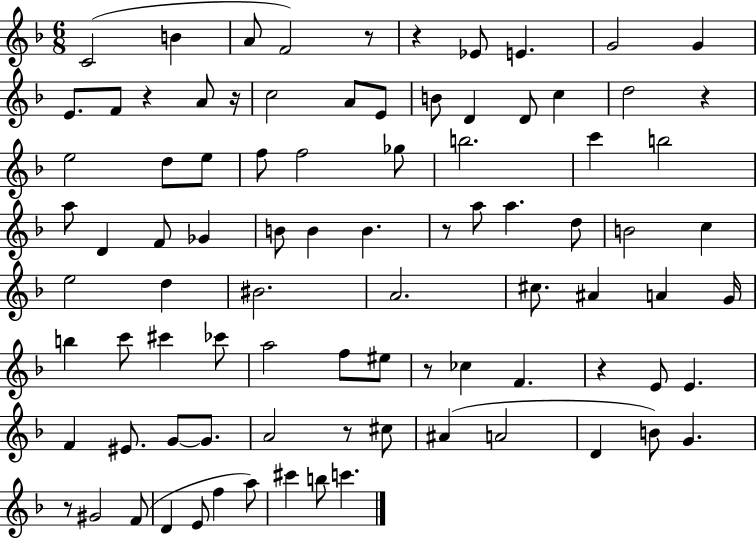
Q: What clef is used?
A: treble